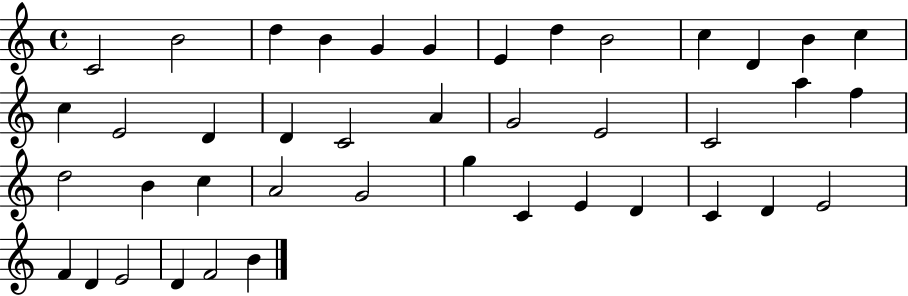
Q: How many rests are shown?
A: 0